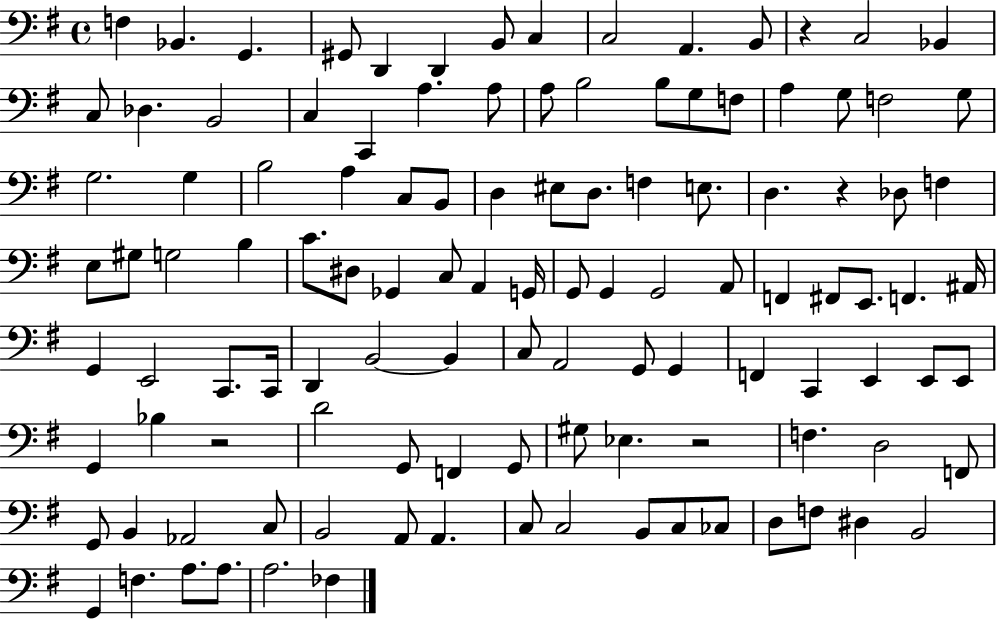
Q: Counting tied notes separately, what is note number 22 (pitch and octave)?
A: B3